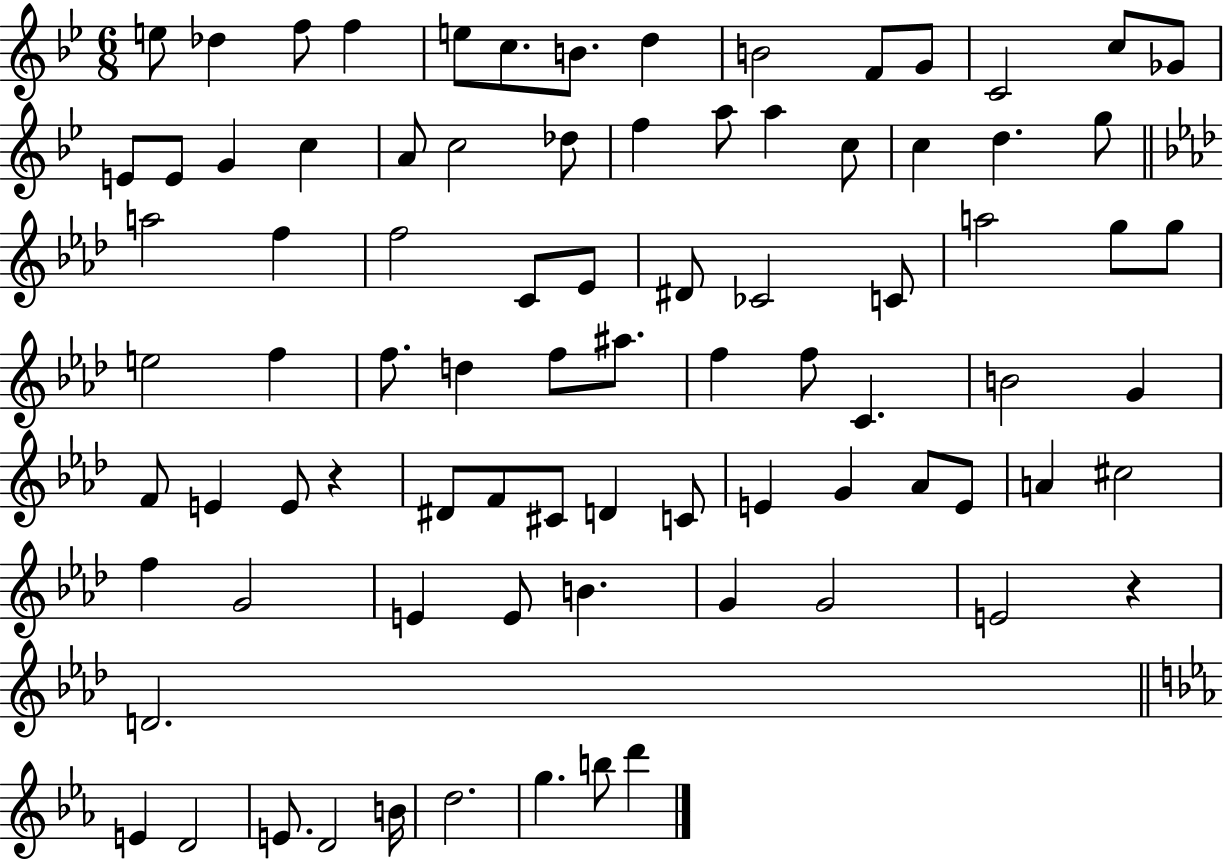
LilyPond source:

{
  \clef treble
  \numericTimeSignature
  \time 6/8
  \key bes \major
  e''8 des''4 f''8 f''4 | e''8 c''8. b'8. d''4 | b'2 f'8 g'8 | c'2 c''8 ges'8 | \break e'8 e'8 g'4 c''4 | a'8 c''2 des''8 | f''4 a''8 a''4 c''8 | c''4 d''4. g''8 | \break \bar "||" \break \key aes \major a''2 f''4 | f''2 c'8 ees'8 | dis'8 ces'2 c'8 | a''2 g''8 g''8 | \break e''2 f''4 | f''8. d''4 f''8 ais''8. | f''4 f''8 c'4. | b'2 g'4 | \break f'8 e'4 e'8 r4 | dis'8 f'8 cis'8 d'4 c'8 | e'4 g'4 aes'8 e'8 | a'4 cis''2 | \break f''4 g'2 | e'4 e'8 b'4. | g'4 g'2 | e'2 r4 | \break d'2. | \bar "||" \break \key ees \major e'4 d'2 | e'8. d'2 b'16 | d''2. | g''4. b''8 d'''4 | \break \bar "|."
}